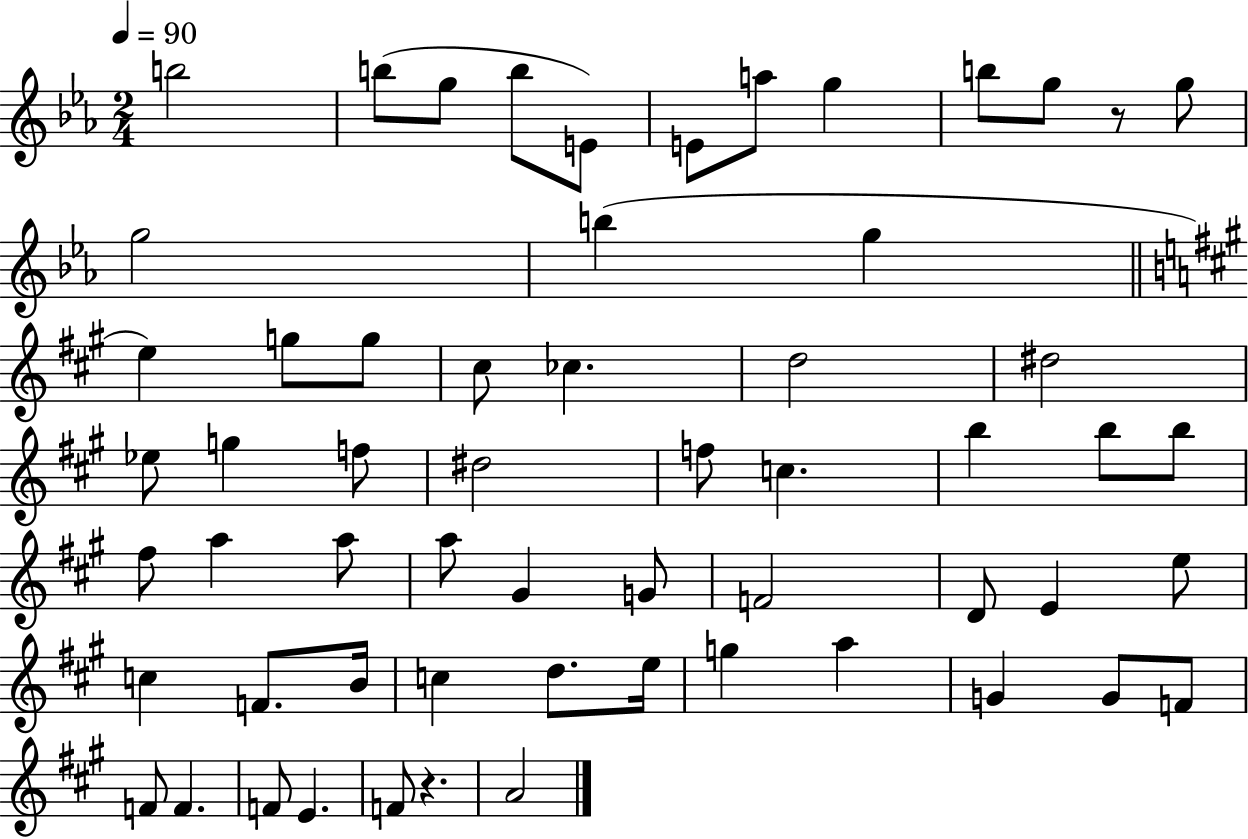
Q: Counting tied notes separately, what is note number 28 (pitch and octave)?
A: B5